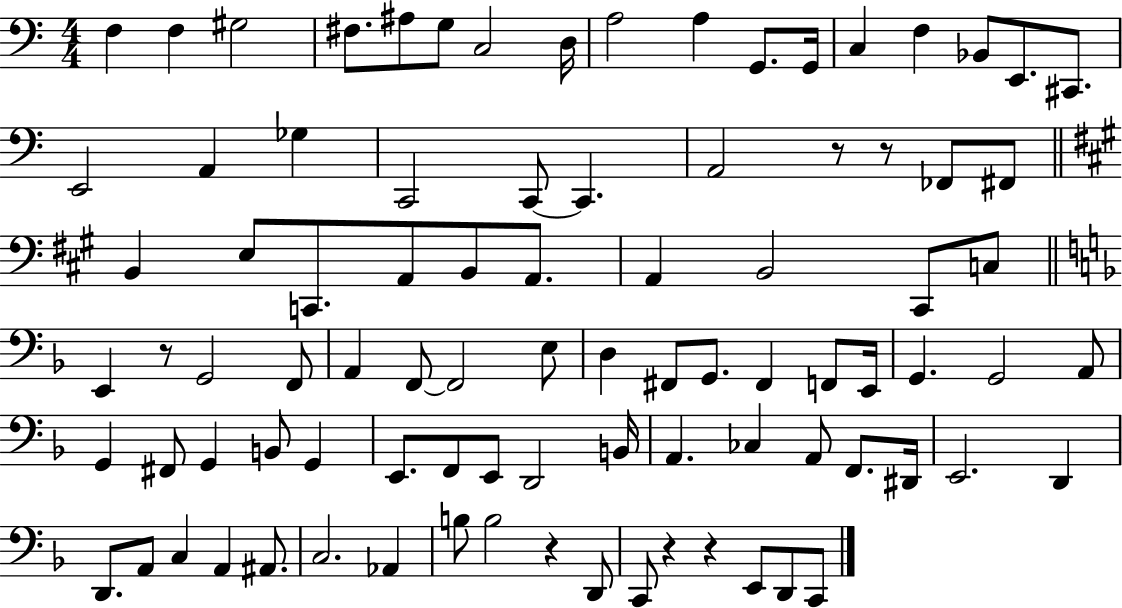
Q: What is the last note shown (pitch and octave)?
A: C2